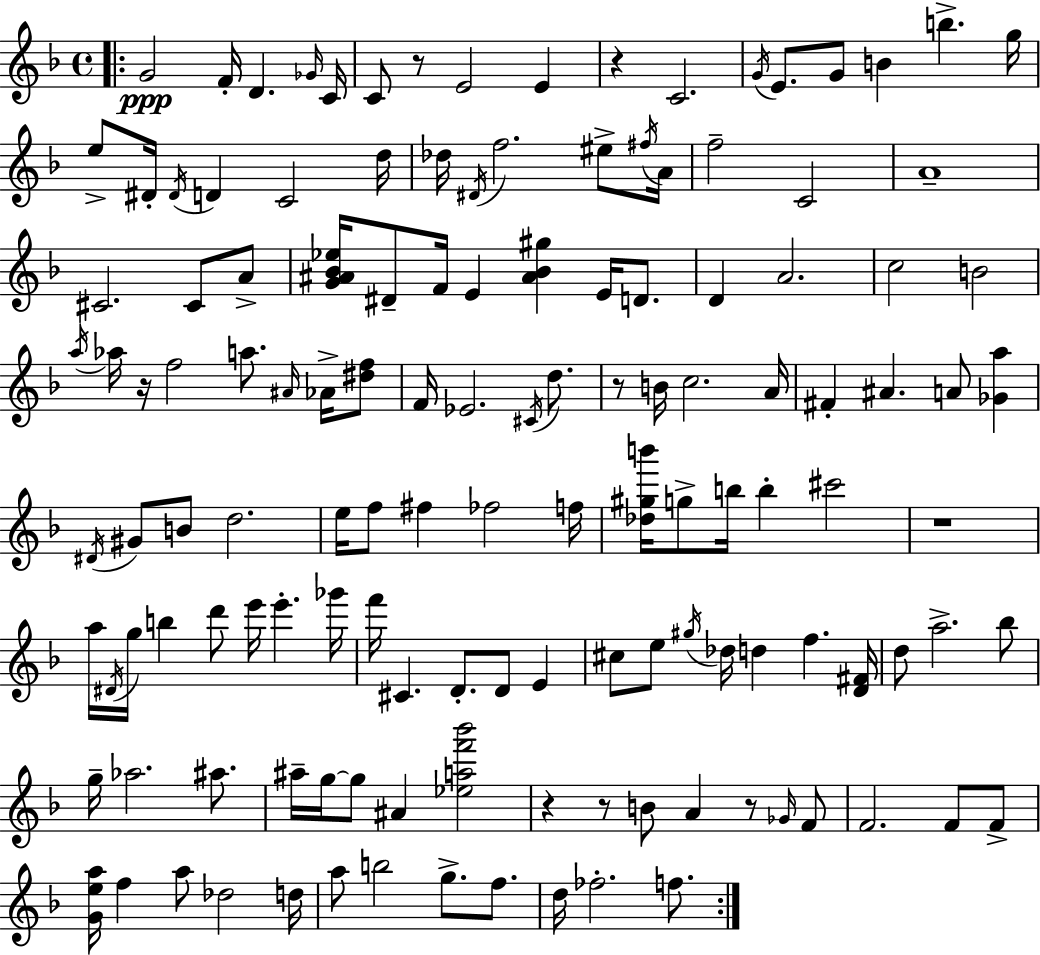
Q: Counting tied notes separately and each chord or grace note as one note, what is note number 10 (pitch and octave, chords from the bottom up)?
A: G4